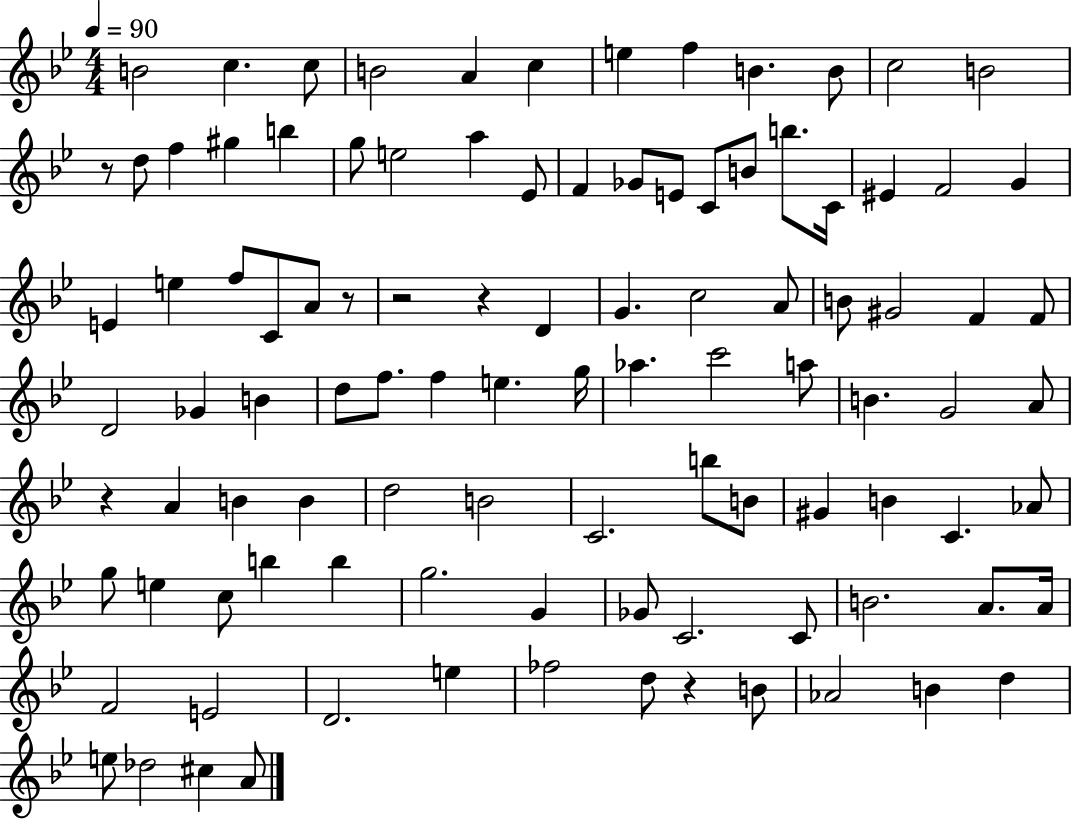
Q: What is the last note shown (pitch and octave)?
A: A4